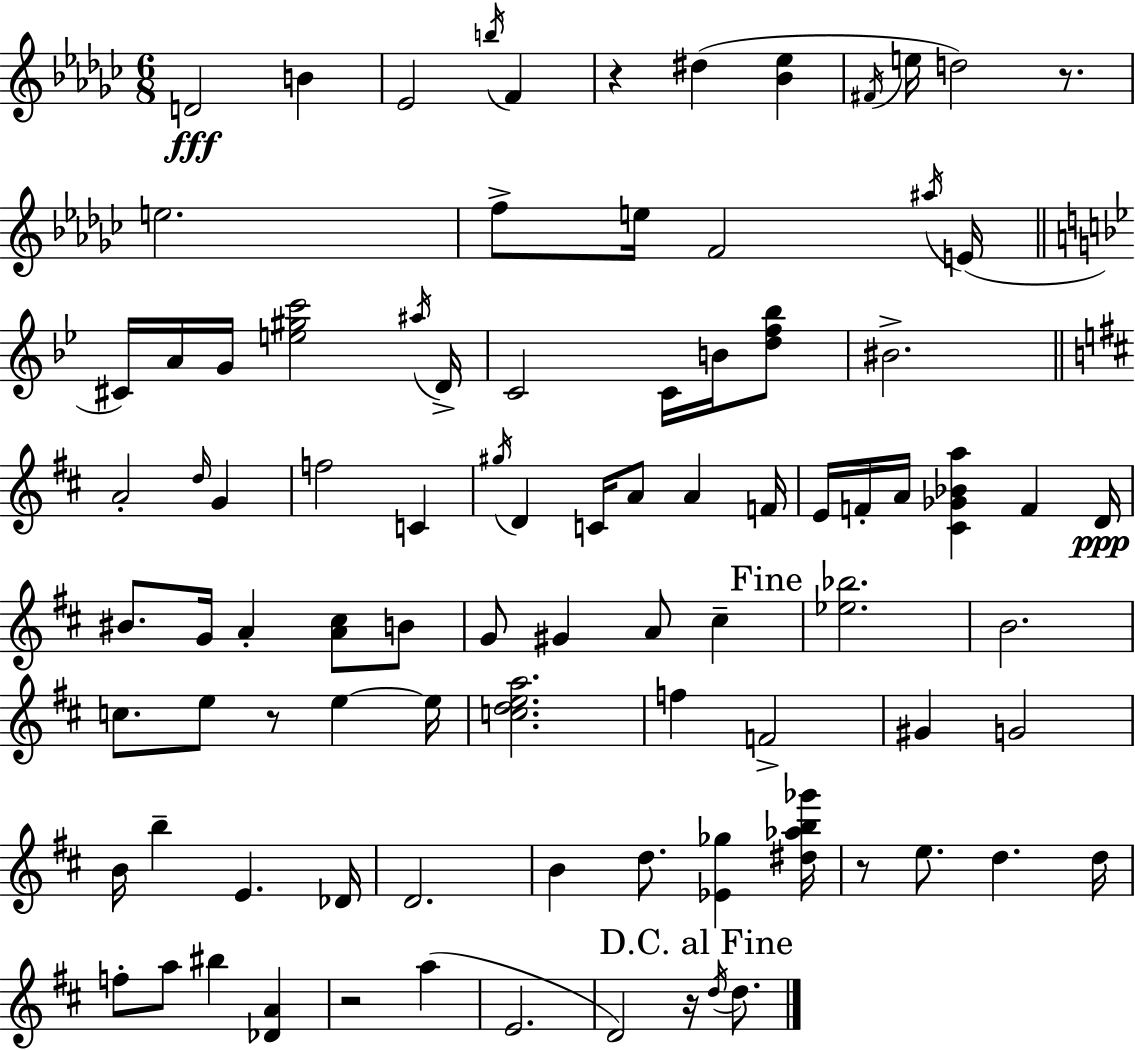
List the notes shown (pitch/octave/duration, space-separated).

D4/h B4/q Eb4/h {B5/s} F4/q R/q D#5/q [Bb4,Eb5]/q {F#4/s} E5/s D5/h R/e. E5/h. F5/e E5/s F4/h {A#5/s} E4/s C#4/s A4/s G4/s [E5,G#5,C6]/h {A#5/s} D4/s C4/h C4/s B4/s [D5,F5,Bb5]/e B#4/h. A4/h {D5/s} G4/q F5/h C4/q {G#5/s} D4/q C4/s A4/e A4/q F4/s E4/s F4/s A4/s [C#4,Gb4,Bb4,A5]/q F4/q D4/s B#4/e. G4/s A4/q [A4,C#5]/e B4/e G4/e G#4/q A4/e C#5/q [Eb5,Bb5]/h. B4/h. C5/e. E5/e R/e E5/q E5/s [C5,D5,E5,A5]/h. F5/q F4/h G#4/q G4/h B4/s B5/q E4/q. Db4/s D4/h. B4/q D5/e. [Eb4,Gb5]/q [D#5,Ab5,B5,Gb6]/s R/e E5/e. D5/q. D5/s F5/e A5/e B#5/q [Db4,A4]/q R/h A5/q E4/h. D4/h R/s {D5/s} D5/e.